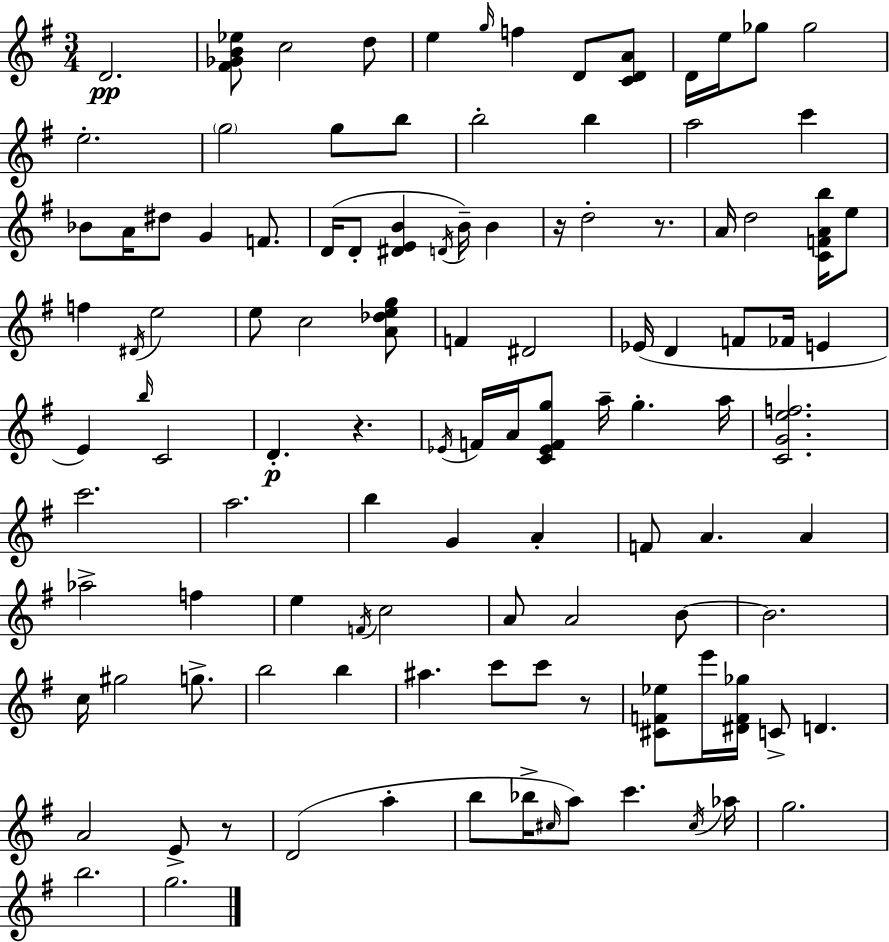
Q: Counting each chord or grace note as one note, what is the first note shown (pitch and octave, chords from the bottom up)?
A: D4